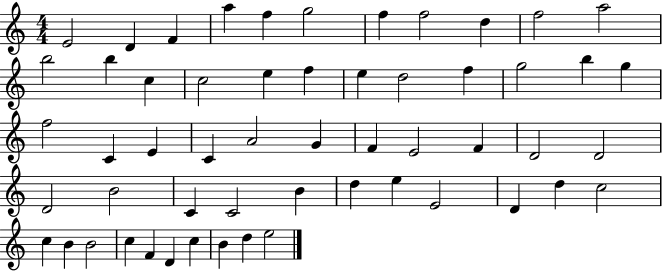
E4/h D4/q F4/q A5/q F5/q G5/h F5/q F5/h D5/q F5/h A5/h B5/h B5/q C5/q C5/h E5/q F5/q E5/q D5/h F5/q G5/h B5/q G5/q F5/h C4/q E4/q C4/q A4/h G4/q F4/q E4/h F4/q D4/h D4/h D4/h B4/h C4/q C4/h B4/q D5/q E5/q E4/h D4/q D5/q C5/h C5/q B4/q B4/h C5/q F4/q D4/q C5/q B4/q D5/q E5/h